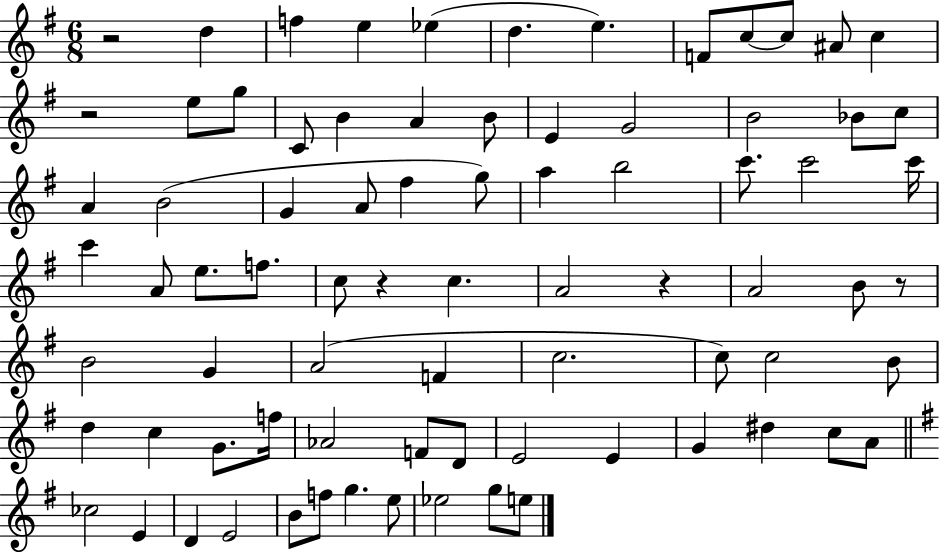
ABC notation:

X:1
T:
M:6/8
L:1/8
K:G
z4 d2 | =f2 e2 (_e2 | d3 e3) | =F c- c ^A c2 |
z4 e g | C B2 A2 B | E2 G4 | B4 _B c |
A2 (B4 | G2 A f2 g) | a2 b4 | c'3/2 c'4 c'/2 |
c'2 A e3/2 =f3/2 | c z2 c3 | A4 z2 | A4 B z |
B4 G2 | (A4 =F2 | c6 | c) c4 B |
d2 c2 G3/2 =f/2 | _A4 =F D | E4 E2 | G2 ^d2 c A ||
K:Em
_c4 E2 | D2 E4 | B =f g3 e | _e4 g =e |]